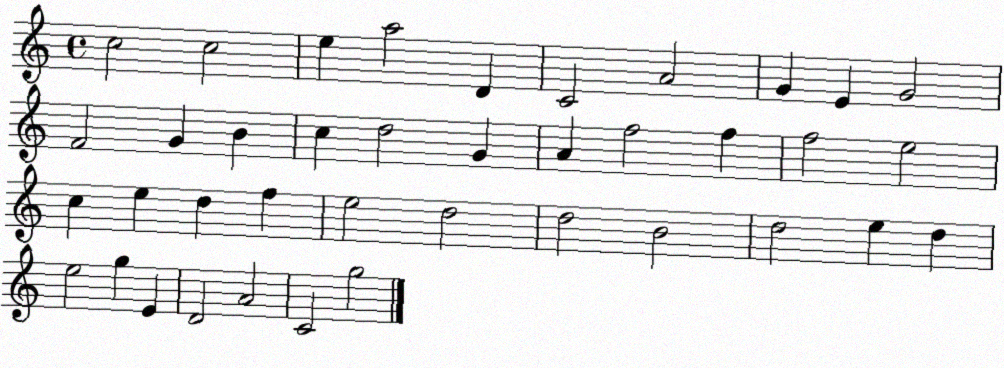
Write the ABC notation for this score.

X:1
T:
M:C
L:1/8
K:C
c4 c4 | e2 a4 D2 | C4 A4 | G2 E2 G4 |
F4 G2 B2 | c2 d4 G2 | A2 f4 f2 | f4 e4 |
c2 e2 d2 f2 | e4 d4 | d4 B4 | d4 e2 d2 |
e4 g2 E2 | D4 A4 | C4 g4 |]